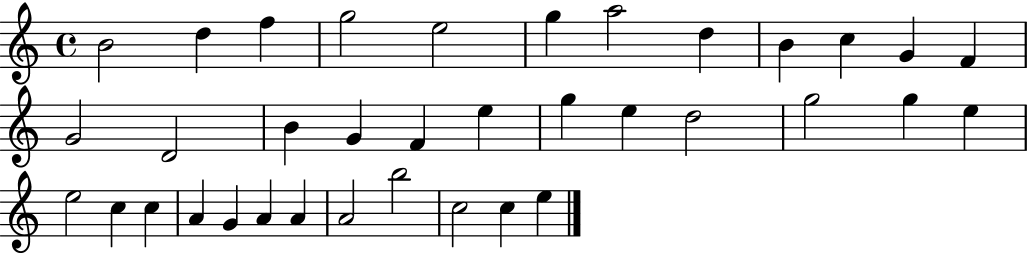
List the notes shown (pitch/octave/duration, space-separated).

B4/h D5/q F5/q G5/h E5/h G5/q A5/h D5/q B4/q C5/q G4/q F4/q G4/h D4/h B4/q G4/q F4/q E5/q G5/q E5/q D5/h G5/h G5/q E5/q E5/h C5/q C5/q A4/q G4/q A4/q A4/q A4/h B5/h C5/h C5/q E5/q